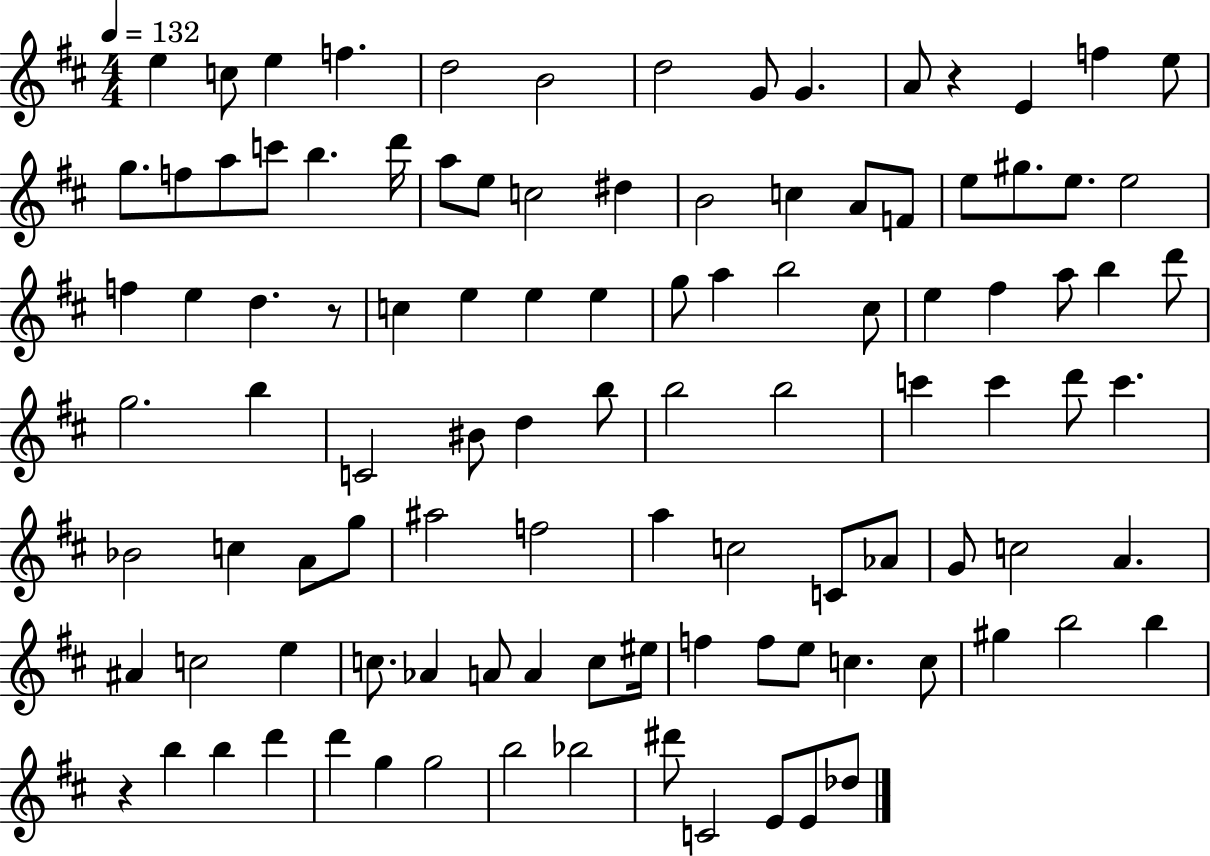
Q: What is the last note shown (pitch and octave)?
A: Db5